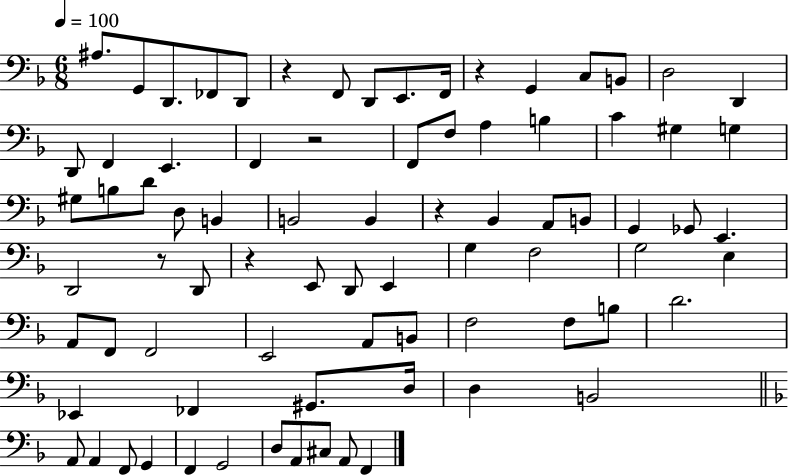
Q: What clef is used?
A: bass